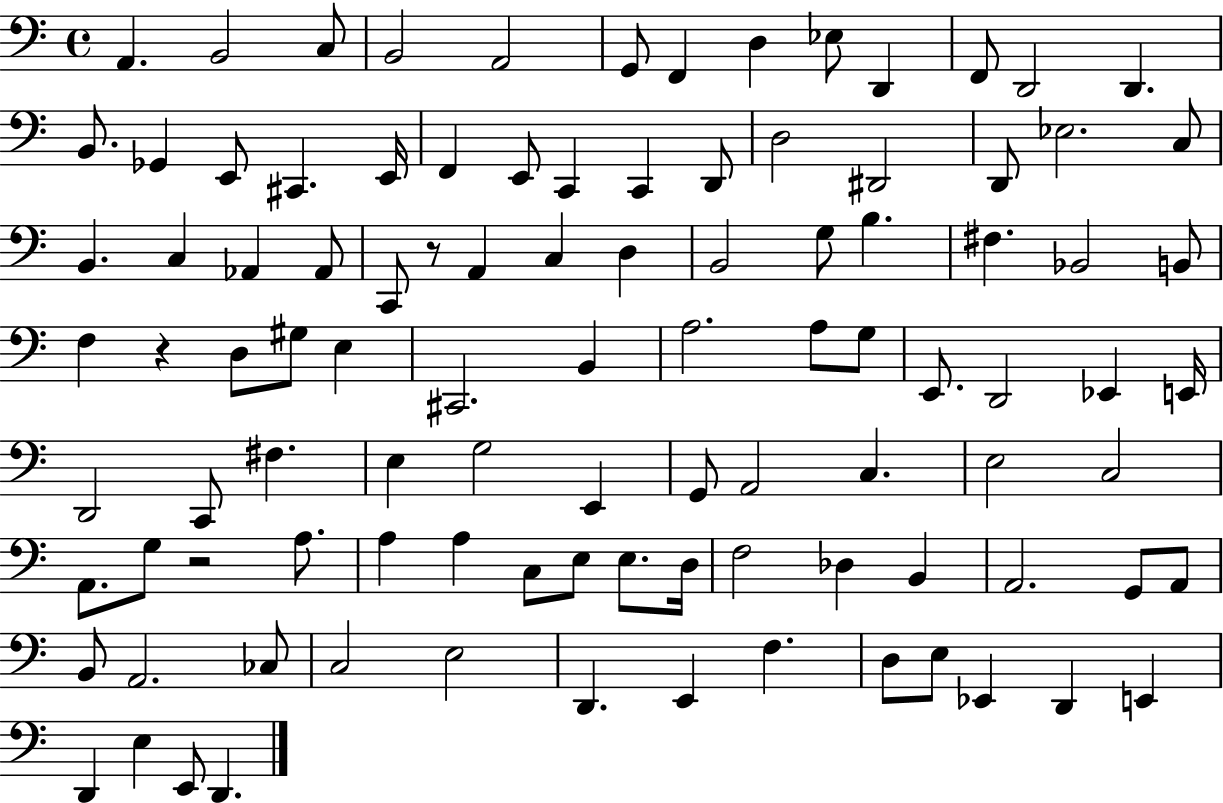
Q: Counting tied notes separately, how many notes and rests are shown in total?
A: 101